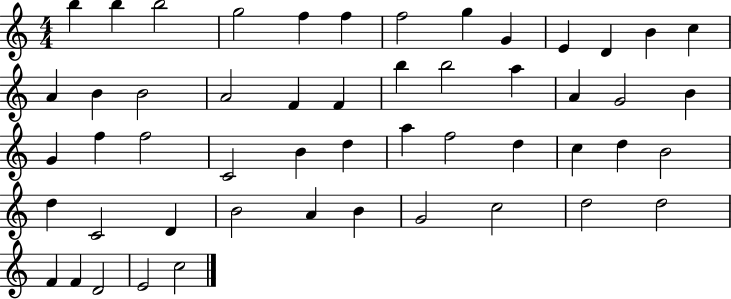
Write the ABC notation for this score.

X:1
T:
M:4/4
L:1/8
K:C
b2 b2 b4 | g4 f2 f2 | f4 g2 G2 | E2 D2 B2 c2 |
A2 B2 B4 | A4 F2 F2 | b2 b4 a2 | A2 G4 B2 |
G2 f2 f4 | C4 B2 d2 | a2 f4 d2 | c2 d2 B4 |
d2 C4 D2 | B4 A2 B2 | G4 c4 | d4 d4 |
F2 F2 D4 | E4 c4 |]